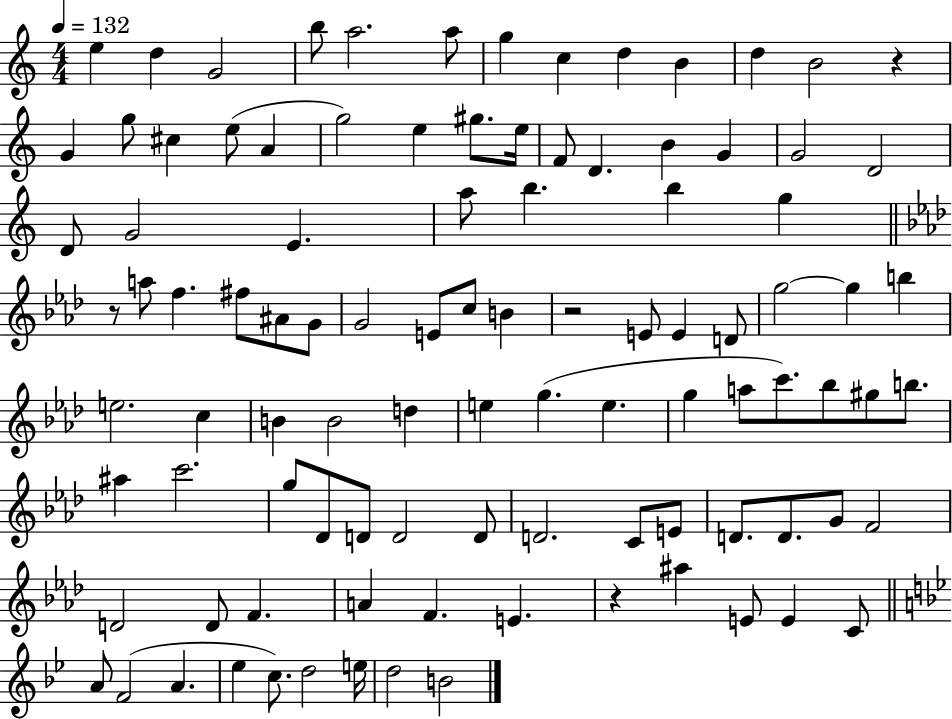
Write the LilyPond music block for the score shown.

{
  \clef treble
  \numericTimeSignature
  \time 4/4
  \key c \major
  \tempo 4 = 132
  e''4 d''4 g'2 | b''8 a''2. a''8 | g''4 c''4 d''4 b'4 | d''4 b'2 r4 | \break g'4 g''8 cis''4 e''8( a'4 | g''2) e''4 gis''8. e''16 | f'8 d'4. b'4 g'4 | g'2 d'2 | \break d'8 g'2 e'4. | a''8 b''4. b''4 g''4 | \bar "||" \break \key aes \major r8 a''8 f''4. fis''8 ais'8 g'8 | g'2 e'8 c''8 b'4 | r2 e'8 e'4 d'8 | g''2~ g''4 b''4 | \break e''2. c''4 | b'4 b'2 d''4 | e''4 g''4.( e''4. | g''4 a''8 c'''8.) bes''8 gis''8 b''8. | \break ais''4 c'''2. | g''8 des'8 d'8 d'2 d'8 | d'2. c'8 e'8 | d'8. d'8. g'8 f'2 | \break d'2 d'8 f'4. | a'4 f'4. e'4. | r4 ais''4 e'8 e'4 c'8 | \bar "||" \break \key bes \major a'8 f'2( a'4. | ees''4 c''8.) d''2 e''16 | d''2 b'2 | \bar "|."
}